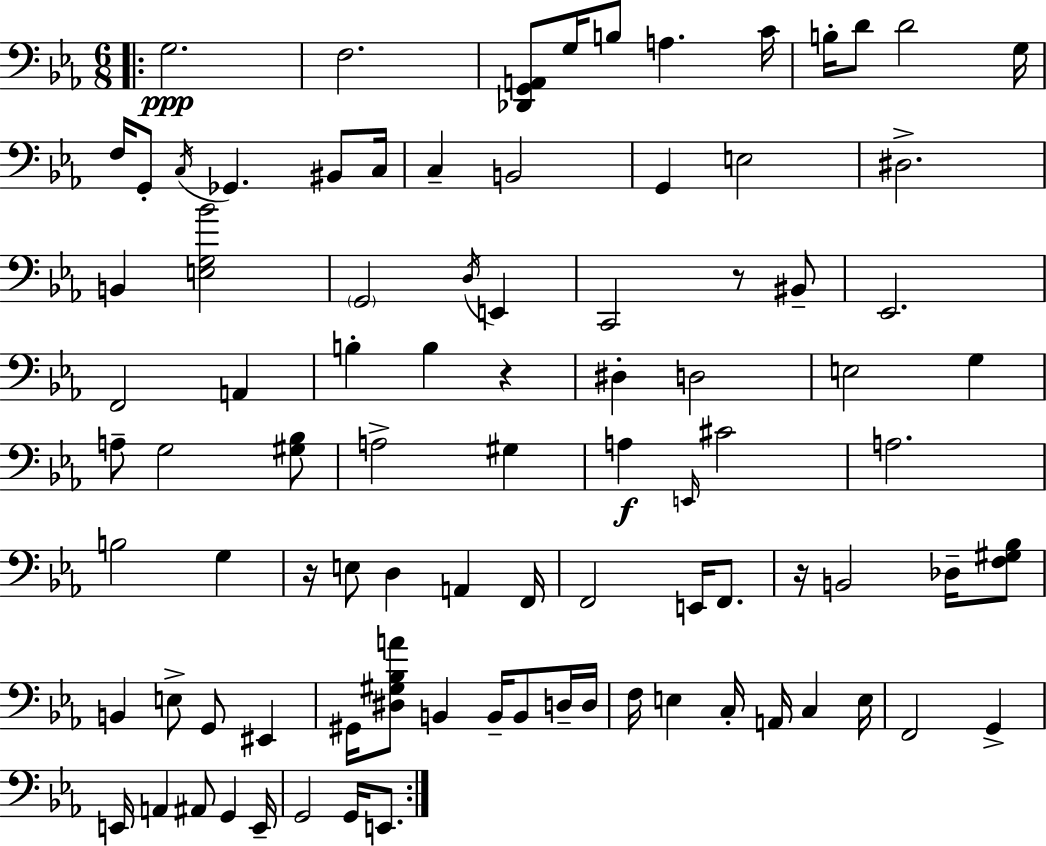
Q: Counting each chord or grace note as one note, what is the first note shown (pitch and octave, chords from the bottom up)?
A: G3